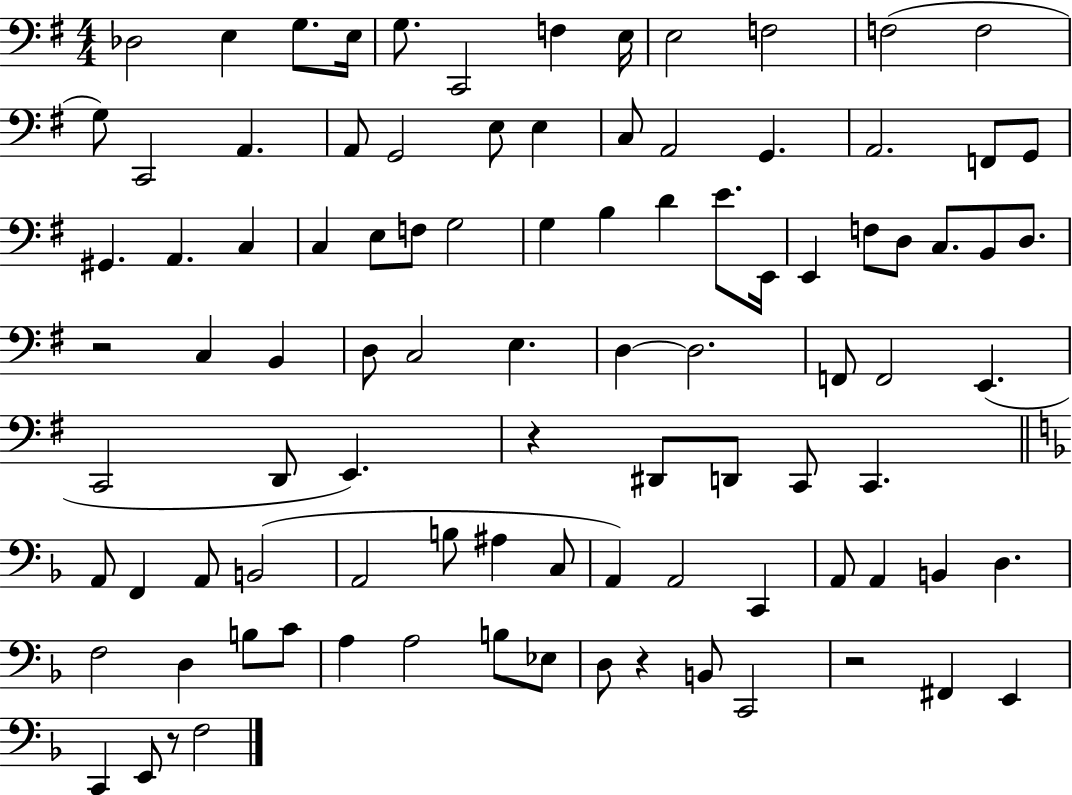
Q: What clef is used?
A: bass